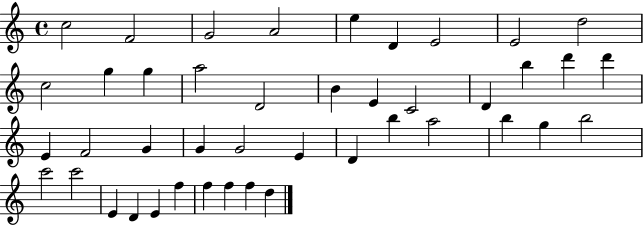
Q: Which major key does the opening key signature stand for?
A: C major